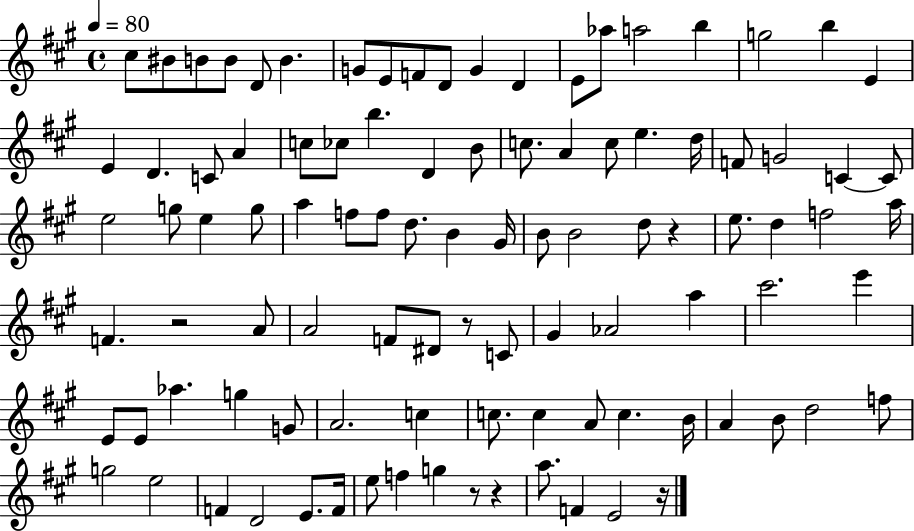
C#5/e B#4/e B4/e B4/e D4/e B4/q. G4/e E4/e F4/e D4/e G4/q D4/q E4/e Ab5/e A5/h B5/q G5/h B5/q E4/q E4/q D4/q. C4/e A4/q C5/e Cb5/e B5/q. D4/q B4/e C5/e. A4/q C5/e E5/q. D5/s F4/e G4/h C4/q C4/e E5/h G5/e E5/q G5/e A5/q F5/e F5/e D5/e. B4/q G#4/s B4/e B4/h D5/e R/q E5/e. D5/q F5/h A5/s F4/q. R/h A4/e A4/h F4/e D#4/e R/e C4/e G#4/q Ab4/h A5/q C#6/h. E6/q E4/e E4/e Ab5/q. G5/q G4/e A4/h. C5/q C5/e. C5/q A4/e C5/q. B4/s A4/q B4/e D5/h F5/e G5/h E5/h F4/q D4/h E4/e. F4/s E5/e F5/q G5/q R/e R/q A5/e. F4/q E4/h R/s